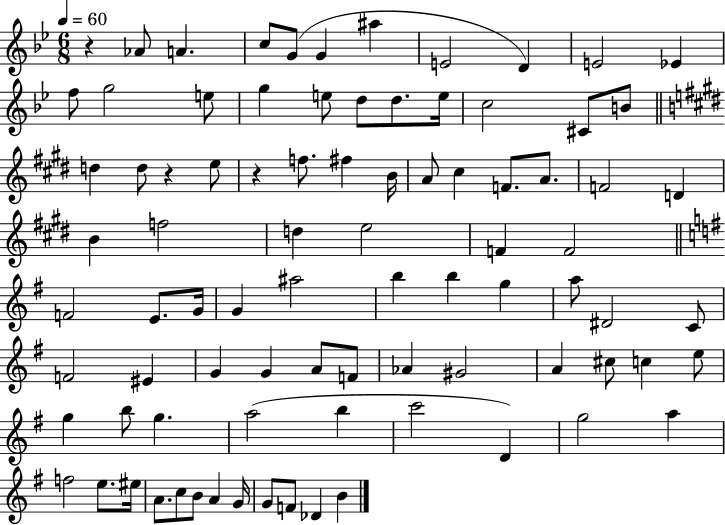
{
  \clef treble
  \numericTimeSignature
  \time 6/8
  \key bes \major
  \tempo 4 = 60
  r4 aes'8 a'4. | c''8 g'8( g'4 ais''4 | e'2 d'4) | e'2 ees'4 | \break f''8 g''2 e''8 | g''4 e''8 d''8 d''8. e''16 | c''2 cis'8 b'8 | \bar "||" \break \key e \major d''4 d''8 r4 e''8 | r4 f''8. fis''4 b'16 | a'8 cis''4 f'8. a'8. | f'2 d'4 | \break b'4 f''2 | d''4 e''2 | f'4 f'2 | \bar "||" \break \key g \major f'2 e'8. g'16 | g'4 ais''2 | b''4 b''4 g''4 | a''8 dis'2 c'8 | \break f'2 eis'4 | g'4 g'4 a'8 f'8 | aes'4 gis'2 | a'4 cis''8 c''4 e''8 | \break g''4 b''8 g''4. | a''2( b''4 | c'''2 d'4) | g''2 a''4 | \break f''2 e''8. eis''16 | a'8. c''8 b'8 a'4 g'16 | g'8 f'8 des'4 b'4 | \bar "|."
}